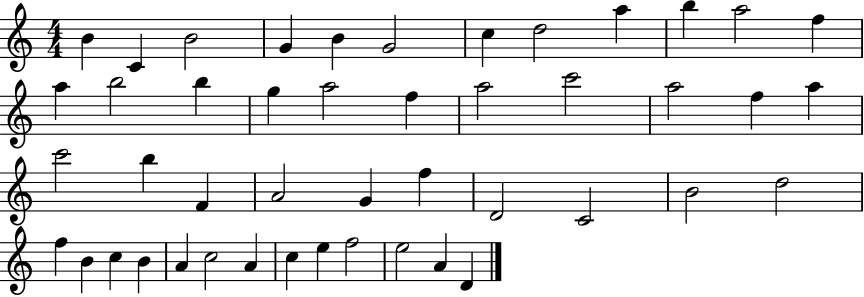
X:1
T:
M:4/4
L:1/8
K:C
B2 C2 B4 | G2 B2 G4 | c2 d4 a2 | b2 a4 f2 |
a2 b4 b2 | g2 a4 f2 | a4 c'4 | a4 f2 a2 |
c'4 b2 F2 | A4 G2 f2 | D4 C4 | B4 d4 |
f2 B2 c2 B2 | A2 c4 A2 | c2 e2 f4 | e4 A2 D2 |]